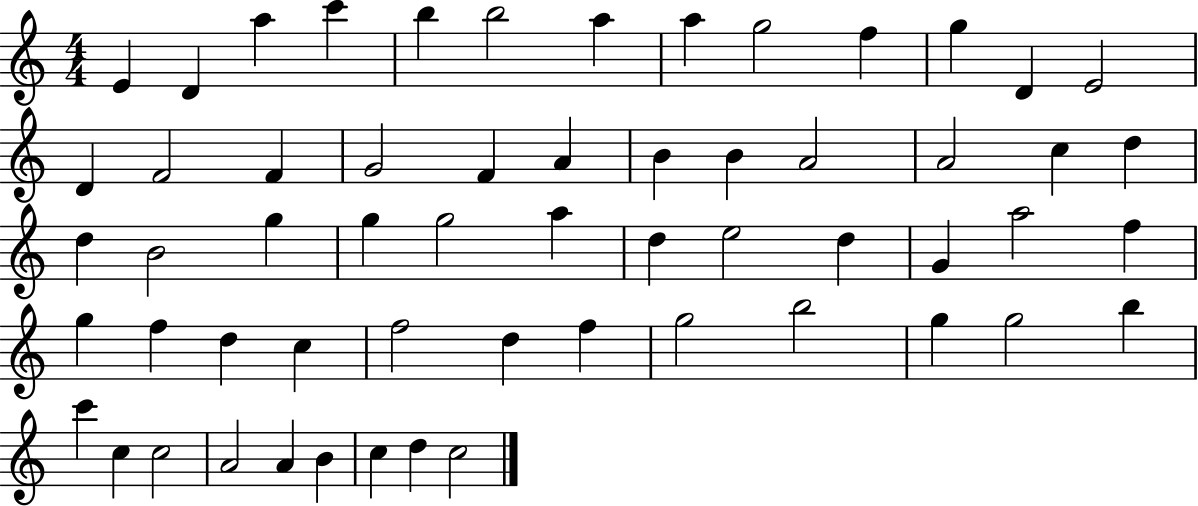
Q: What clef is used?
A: treble